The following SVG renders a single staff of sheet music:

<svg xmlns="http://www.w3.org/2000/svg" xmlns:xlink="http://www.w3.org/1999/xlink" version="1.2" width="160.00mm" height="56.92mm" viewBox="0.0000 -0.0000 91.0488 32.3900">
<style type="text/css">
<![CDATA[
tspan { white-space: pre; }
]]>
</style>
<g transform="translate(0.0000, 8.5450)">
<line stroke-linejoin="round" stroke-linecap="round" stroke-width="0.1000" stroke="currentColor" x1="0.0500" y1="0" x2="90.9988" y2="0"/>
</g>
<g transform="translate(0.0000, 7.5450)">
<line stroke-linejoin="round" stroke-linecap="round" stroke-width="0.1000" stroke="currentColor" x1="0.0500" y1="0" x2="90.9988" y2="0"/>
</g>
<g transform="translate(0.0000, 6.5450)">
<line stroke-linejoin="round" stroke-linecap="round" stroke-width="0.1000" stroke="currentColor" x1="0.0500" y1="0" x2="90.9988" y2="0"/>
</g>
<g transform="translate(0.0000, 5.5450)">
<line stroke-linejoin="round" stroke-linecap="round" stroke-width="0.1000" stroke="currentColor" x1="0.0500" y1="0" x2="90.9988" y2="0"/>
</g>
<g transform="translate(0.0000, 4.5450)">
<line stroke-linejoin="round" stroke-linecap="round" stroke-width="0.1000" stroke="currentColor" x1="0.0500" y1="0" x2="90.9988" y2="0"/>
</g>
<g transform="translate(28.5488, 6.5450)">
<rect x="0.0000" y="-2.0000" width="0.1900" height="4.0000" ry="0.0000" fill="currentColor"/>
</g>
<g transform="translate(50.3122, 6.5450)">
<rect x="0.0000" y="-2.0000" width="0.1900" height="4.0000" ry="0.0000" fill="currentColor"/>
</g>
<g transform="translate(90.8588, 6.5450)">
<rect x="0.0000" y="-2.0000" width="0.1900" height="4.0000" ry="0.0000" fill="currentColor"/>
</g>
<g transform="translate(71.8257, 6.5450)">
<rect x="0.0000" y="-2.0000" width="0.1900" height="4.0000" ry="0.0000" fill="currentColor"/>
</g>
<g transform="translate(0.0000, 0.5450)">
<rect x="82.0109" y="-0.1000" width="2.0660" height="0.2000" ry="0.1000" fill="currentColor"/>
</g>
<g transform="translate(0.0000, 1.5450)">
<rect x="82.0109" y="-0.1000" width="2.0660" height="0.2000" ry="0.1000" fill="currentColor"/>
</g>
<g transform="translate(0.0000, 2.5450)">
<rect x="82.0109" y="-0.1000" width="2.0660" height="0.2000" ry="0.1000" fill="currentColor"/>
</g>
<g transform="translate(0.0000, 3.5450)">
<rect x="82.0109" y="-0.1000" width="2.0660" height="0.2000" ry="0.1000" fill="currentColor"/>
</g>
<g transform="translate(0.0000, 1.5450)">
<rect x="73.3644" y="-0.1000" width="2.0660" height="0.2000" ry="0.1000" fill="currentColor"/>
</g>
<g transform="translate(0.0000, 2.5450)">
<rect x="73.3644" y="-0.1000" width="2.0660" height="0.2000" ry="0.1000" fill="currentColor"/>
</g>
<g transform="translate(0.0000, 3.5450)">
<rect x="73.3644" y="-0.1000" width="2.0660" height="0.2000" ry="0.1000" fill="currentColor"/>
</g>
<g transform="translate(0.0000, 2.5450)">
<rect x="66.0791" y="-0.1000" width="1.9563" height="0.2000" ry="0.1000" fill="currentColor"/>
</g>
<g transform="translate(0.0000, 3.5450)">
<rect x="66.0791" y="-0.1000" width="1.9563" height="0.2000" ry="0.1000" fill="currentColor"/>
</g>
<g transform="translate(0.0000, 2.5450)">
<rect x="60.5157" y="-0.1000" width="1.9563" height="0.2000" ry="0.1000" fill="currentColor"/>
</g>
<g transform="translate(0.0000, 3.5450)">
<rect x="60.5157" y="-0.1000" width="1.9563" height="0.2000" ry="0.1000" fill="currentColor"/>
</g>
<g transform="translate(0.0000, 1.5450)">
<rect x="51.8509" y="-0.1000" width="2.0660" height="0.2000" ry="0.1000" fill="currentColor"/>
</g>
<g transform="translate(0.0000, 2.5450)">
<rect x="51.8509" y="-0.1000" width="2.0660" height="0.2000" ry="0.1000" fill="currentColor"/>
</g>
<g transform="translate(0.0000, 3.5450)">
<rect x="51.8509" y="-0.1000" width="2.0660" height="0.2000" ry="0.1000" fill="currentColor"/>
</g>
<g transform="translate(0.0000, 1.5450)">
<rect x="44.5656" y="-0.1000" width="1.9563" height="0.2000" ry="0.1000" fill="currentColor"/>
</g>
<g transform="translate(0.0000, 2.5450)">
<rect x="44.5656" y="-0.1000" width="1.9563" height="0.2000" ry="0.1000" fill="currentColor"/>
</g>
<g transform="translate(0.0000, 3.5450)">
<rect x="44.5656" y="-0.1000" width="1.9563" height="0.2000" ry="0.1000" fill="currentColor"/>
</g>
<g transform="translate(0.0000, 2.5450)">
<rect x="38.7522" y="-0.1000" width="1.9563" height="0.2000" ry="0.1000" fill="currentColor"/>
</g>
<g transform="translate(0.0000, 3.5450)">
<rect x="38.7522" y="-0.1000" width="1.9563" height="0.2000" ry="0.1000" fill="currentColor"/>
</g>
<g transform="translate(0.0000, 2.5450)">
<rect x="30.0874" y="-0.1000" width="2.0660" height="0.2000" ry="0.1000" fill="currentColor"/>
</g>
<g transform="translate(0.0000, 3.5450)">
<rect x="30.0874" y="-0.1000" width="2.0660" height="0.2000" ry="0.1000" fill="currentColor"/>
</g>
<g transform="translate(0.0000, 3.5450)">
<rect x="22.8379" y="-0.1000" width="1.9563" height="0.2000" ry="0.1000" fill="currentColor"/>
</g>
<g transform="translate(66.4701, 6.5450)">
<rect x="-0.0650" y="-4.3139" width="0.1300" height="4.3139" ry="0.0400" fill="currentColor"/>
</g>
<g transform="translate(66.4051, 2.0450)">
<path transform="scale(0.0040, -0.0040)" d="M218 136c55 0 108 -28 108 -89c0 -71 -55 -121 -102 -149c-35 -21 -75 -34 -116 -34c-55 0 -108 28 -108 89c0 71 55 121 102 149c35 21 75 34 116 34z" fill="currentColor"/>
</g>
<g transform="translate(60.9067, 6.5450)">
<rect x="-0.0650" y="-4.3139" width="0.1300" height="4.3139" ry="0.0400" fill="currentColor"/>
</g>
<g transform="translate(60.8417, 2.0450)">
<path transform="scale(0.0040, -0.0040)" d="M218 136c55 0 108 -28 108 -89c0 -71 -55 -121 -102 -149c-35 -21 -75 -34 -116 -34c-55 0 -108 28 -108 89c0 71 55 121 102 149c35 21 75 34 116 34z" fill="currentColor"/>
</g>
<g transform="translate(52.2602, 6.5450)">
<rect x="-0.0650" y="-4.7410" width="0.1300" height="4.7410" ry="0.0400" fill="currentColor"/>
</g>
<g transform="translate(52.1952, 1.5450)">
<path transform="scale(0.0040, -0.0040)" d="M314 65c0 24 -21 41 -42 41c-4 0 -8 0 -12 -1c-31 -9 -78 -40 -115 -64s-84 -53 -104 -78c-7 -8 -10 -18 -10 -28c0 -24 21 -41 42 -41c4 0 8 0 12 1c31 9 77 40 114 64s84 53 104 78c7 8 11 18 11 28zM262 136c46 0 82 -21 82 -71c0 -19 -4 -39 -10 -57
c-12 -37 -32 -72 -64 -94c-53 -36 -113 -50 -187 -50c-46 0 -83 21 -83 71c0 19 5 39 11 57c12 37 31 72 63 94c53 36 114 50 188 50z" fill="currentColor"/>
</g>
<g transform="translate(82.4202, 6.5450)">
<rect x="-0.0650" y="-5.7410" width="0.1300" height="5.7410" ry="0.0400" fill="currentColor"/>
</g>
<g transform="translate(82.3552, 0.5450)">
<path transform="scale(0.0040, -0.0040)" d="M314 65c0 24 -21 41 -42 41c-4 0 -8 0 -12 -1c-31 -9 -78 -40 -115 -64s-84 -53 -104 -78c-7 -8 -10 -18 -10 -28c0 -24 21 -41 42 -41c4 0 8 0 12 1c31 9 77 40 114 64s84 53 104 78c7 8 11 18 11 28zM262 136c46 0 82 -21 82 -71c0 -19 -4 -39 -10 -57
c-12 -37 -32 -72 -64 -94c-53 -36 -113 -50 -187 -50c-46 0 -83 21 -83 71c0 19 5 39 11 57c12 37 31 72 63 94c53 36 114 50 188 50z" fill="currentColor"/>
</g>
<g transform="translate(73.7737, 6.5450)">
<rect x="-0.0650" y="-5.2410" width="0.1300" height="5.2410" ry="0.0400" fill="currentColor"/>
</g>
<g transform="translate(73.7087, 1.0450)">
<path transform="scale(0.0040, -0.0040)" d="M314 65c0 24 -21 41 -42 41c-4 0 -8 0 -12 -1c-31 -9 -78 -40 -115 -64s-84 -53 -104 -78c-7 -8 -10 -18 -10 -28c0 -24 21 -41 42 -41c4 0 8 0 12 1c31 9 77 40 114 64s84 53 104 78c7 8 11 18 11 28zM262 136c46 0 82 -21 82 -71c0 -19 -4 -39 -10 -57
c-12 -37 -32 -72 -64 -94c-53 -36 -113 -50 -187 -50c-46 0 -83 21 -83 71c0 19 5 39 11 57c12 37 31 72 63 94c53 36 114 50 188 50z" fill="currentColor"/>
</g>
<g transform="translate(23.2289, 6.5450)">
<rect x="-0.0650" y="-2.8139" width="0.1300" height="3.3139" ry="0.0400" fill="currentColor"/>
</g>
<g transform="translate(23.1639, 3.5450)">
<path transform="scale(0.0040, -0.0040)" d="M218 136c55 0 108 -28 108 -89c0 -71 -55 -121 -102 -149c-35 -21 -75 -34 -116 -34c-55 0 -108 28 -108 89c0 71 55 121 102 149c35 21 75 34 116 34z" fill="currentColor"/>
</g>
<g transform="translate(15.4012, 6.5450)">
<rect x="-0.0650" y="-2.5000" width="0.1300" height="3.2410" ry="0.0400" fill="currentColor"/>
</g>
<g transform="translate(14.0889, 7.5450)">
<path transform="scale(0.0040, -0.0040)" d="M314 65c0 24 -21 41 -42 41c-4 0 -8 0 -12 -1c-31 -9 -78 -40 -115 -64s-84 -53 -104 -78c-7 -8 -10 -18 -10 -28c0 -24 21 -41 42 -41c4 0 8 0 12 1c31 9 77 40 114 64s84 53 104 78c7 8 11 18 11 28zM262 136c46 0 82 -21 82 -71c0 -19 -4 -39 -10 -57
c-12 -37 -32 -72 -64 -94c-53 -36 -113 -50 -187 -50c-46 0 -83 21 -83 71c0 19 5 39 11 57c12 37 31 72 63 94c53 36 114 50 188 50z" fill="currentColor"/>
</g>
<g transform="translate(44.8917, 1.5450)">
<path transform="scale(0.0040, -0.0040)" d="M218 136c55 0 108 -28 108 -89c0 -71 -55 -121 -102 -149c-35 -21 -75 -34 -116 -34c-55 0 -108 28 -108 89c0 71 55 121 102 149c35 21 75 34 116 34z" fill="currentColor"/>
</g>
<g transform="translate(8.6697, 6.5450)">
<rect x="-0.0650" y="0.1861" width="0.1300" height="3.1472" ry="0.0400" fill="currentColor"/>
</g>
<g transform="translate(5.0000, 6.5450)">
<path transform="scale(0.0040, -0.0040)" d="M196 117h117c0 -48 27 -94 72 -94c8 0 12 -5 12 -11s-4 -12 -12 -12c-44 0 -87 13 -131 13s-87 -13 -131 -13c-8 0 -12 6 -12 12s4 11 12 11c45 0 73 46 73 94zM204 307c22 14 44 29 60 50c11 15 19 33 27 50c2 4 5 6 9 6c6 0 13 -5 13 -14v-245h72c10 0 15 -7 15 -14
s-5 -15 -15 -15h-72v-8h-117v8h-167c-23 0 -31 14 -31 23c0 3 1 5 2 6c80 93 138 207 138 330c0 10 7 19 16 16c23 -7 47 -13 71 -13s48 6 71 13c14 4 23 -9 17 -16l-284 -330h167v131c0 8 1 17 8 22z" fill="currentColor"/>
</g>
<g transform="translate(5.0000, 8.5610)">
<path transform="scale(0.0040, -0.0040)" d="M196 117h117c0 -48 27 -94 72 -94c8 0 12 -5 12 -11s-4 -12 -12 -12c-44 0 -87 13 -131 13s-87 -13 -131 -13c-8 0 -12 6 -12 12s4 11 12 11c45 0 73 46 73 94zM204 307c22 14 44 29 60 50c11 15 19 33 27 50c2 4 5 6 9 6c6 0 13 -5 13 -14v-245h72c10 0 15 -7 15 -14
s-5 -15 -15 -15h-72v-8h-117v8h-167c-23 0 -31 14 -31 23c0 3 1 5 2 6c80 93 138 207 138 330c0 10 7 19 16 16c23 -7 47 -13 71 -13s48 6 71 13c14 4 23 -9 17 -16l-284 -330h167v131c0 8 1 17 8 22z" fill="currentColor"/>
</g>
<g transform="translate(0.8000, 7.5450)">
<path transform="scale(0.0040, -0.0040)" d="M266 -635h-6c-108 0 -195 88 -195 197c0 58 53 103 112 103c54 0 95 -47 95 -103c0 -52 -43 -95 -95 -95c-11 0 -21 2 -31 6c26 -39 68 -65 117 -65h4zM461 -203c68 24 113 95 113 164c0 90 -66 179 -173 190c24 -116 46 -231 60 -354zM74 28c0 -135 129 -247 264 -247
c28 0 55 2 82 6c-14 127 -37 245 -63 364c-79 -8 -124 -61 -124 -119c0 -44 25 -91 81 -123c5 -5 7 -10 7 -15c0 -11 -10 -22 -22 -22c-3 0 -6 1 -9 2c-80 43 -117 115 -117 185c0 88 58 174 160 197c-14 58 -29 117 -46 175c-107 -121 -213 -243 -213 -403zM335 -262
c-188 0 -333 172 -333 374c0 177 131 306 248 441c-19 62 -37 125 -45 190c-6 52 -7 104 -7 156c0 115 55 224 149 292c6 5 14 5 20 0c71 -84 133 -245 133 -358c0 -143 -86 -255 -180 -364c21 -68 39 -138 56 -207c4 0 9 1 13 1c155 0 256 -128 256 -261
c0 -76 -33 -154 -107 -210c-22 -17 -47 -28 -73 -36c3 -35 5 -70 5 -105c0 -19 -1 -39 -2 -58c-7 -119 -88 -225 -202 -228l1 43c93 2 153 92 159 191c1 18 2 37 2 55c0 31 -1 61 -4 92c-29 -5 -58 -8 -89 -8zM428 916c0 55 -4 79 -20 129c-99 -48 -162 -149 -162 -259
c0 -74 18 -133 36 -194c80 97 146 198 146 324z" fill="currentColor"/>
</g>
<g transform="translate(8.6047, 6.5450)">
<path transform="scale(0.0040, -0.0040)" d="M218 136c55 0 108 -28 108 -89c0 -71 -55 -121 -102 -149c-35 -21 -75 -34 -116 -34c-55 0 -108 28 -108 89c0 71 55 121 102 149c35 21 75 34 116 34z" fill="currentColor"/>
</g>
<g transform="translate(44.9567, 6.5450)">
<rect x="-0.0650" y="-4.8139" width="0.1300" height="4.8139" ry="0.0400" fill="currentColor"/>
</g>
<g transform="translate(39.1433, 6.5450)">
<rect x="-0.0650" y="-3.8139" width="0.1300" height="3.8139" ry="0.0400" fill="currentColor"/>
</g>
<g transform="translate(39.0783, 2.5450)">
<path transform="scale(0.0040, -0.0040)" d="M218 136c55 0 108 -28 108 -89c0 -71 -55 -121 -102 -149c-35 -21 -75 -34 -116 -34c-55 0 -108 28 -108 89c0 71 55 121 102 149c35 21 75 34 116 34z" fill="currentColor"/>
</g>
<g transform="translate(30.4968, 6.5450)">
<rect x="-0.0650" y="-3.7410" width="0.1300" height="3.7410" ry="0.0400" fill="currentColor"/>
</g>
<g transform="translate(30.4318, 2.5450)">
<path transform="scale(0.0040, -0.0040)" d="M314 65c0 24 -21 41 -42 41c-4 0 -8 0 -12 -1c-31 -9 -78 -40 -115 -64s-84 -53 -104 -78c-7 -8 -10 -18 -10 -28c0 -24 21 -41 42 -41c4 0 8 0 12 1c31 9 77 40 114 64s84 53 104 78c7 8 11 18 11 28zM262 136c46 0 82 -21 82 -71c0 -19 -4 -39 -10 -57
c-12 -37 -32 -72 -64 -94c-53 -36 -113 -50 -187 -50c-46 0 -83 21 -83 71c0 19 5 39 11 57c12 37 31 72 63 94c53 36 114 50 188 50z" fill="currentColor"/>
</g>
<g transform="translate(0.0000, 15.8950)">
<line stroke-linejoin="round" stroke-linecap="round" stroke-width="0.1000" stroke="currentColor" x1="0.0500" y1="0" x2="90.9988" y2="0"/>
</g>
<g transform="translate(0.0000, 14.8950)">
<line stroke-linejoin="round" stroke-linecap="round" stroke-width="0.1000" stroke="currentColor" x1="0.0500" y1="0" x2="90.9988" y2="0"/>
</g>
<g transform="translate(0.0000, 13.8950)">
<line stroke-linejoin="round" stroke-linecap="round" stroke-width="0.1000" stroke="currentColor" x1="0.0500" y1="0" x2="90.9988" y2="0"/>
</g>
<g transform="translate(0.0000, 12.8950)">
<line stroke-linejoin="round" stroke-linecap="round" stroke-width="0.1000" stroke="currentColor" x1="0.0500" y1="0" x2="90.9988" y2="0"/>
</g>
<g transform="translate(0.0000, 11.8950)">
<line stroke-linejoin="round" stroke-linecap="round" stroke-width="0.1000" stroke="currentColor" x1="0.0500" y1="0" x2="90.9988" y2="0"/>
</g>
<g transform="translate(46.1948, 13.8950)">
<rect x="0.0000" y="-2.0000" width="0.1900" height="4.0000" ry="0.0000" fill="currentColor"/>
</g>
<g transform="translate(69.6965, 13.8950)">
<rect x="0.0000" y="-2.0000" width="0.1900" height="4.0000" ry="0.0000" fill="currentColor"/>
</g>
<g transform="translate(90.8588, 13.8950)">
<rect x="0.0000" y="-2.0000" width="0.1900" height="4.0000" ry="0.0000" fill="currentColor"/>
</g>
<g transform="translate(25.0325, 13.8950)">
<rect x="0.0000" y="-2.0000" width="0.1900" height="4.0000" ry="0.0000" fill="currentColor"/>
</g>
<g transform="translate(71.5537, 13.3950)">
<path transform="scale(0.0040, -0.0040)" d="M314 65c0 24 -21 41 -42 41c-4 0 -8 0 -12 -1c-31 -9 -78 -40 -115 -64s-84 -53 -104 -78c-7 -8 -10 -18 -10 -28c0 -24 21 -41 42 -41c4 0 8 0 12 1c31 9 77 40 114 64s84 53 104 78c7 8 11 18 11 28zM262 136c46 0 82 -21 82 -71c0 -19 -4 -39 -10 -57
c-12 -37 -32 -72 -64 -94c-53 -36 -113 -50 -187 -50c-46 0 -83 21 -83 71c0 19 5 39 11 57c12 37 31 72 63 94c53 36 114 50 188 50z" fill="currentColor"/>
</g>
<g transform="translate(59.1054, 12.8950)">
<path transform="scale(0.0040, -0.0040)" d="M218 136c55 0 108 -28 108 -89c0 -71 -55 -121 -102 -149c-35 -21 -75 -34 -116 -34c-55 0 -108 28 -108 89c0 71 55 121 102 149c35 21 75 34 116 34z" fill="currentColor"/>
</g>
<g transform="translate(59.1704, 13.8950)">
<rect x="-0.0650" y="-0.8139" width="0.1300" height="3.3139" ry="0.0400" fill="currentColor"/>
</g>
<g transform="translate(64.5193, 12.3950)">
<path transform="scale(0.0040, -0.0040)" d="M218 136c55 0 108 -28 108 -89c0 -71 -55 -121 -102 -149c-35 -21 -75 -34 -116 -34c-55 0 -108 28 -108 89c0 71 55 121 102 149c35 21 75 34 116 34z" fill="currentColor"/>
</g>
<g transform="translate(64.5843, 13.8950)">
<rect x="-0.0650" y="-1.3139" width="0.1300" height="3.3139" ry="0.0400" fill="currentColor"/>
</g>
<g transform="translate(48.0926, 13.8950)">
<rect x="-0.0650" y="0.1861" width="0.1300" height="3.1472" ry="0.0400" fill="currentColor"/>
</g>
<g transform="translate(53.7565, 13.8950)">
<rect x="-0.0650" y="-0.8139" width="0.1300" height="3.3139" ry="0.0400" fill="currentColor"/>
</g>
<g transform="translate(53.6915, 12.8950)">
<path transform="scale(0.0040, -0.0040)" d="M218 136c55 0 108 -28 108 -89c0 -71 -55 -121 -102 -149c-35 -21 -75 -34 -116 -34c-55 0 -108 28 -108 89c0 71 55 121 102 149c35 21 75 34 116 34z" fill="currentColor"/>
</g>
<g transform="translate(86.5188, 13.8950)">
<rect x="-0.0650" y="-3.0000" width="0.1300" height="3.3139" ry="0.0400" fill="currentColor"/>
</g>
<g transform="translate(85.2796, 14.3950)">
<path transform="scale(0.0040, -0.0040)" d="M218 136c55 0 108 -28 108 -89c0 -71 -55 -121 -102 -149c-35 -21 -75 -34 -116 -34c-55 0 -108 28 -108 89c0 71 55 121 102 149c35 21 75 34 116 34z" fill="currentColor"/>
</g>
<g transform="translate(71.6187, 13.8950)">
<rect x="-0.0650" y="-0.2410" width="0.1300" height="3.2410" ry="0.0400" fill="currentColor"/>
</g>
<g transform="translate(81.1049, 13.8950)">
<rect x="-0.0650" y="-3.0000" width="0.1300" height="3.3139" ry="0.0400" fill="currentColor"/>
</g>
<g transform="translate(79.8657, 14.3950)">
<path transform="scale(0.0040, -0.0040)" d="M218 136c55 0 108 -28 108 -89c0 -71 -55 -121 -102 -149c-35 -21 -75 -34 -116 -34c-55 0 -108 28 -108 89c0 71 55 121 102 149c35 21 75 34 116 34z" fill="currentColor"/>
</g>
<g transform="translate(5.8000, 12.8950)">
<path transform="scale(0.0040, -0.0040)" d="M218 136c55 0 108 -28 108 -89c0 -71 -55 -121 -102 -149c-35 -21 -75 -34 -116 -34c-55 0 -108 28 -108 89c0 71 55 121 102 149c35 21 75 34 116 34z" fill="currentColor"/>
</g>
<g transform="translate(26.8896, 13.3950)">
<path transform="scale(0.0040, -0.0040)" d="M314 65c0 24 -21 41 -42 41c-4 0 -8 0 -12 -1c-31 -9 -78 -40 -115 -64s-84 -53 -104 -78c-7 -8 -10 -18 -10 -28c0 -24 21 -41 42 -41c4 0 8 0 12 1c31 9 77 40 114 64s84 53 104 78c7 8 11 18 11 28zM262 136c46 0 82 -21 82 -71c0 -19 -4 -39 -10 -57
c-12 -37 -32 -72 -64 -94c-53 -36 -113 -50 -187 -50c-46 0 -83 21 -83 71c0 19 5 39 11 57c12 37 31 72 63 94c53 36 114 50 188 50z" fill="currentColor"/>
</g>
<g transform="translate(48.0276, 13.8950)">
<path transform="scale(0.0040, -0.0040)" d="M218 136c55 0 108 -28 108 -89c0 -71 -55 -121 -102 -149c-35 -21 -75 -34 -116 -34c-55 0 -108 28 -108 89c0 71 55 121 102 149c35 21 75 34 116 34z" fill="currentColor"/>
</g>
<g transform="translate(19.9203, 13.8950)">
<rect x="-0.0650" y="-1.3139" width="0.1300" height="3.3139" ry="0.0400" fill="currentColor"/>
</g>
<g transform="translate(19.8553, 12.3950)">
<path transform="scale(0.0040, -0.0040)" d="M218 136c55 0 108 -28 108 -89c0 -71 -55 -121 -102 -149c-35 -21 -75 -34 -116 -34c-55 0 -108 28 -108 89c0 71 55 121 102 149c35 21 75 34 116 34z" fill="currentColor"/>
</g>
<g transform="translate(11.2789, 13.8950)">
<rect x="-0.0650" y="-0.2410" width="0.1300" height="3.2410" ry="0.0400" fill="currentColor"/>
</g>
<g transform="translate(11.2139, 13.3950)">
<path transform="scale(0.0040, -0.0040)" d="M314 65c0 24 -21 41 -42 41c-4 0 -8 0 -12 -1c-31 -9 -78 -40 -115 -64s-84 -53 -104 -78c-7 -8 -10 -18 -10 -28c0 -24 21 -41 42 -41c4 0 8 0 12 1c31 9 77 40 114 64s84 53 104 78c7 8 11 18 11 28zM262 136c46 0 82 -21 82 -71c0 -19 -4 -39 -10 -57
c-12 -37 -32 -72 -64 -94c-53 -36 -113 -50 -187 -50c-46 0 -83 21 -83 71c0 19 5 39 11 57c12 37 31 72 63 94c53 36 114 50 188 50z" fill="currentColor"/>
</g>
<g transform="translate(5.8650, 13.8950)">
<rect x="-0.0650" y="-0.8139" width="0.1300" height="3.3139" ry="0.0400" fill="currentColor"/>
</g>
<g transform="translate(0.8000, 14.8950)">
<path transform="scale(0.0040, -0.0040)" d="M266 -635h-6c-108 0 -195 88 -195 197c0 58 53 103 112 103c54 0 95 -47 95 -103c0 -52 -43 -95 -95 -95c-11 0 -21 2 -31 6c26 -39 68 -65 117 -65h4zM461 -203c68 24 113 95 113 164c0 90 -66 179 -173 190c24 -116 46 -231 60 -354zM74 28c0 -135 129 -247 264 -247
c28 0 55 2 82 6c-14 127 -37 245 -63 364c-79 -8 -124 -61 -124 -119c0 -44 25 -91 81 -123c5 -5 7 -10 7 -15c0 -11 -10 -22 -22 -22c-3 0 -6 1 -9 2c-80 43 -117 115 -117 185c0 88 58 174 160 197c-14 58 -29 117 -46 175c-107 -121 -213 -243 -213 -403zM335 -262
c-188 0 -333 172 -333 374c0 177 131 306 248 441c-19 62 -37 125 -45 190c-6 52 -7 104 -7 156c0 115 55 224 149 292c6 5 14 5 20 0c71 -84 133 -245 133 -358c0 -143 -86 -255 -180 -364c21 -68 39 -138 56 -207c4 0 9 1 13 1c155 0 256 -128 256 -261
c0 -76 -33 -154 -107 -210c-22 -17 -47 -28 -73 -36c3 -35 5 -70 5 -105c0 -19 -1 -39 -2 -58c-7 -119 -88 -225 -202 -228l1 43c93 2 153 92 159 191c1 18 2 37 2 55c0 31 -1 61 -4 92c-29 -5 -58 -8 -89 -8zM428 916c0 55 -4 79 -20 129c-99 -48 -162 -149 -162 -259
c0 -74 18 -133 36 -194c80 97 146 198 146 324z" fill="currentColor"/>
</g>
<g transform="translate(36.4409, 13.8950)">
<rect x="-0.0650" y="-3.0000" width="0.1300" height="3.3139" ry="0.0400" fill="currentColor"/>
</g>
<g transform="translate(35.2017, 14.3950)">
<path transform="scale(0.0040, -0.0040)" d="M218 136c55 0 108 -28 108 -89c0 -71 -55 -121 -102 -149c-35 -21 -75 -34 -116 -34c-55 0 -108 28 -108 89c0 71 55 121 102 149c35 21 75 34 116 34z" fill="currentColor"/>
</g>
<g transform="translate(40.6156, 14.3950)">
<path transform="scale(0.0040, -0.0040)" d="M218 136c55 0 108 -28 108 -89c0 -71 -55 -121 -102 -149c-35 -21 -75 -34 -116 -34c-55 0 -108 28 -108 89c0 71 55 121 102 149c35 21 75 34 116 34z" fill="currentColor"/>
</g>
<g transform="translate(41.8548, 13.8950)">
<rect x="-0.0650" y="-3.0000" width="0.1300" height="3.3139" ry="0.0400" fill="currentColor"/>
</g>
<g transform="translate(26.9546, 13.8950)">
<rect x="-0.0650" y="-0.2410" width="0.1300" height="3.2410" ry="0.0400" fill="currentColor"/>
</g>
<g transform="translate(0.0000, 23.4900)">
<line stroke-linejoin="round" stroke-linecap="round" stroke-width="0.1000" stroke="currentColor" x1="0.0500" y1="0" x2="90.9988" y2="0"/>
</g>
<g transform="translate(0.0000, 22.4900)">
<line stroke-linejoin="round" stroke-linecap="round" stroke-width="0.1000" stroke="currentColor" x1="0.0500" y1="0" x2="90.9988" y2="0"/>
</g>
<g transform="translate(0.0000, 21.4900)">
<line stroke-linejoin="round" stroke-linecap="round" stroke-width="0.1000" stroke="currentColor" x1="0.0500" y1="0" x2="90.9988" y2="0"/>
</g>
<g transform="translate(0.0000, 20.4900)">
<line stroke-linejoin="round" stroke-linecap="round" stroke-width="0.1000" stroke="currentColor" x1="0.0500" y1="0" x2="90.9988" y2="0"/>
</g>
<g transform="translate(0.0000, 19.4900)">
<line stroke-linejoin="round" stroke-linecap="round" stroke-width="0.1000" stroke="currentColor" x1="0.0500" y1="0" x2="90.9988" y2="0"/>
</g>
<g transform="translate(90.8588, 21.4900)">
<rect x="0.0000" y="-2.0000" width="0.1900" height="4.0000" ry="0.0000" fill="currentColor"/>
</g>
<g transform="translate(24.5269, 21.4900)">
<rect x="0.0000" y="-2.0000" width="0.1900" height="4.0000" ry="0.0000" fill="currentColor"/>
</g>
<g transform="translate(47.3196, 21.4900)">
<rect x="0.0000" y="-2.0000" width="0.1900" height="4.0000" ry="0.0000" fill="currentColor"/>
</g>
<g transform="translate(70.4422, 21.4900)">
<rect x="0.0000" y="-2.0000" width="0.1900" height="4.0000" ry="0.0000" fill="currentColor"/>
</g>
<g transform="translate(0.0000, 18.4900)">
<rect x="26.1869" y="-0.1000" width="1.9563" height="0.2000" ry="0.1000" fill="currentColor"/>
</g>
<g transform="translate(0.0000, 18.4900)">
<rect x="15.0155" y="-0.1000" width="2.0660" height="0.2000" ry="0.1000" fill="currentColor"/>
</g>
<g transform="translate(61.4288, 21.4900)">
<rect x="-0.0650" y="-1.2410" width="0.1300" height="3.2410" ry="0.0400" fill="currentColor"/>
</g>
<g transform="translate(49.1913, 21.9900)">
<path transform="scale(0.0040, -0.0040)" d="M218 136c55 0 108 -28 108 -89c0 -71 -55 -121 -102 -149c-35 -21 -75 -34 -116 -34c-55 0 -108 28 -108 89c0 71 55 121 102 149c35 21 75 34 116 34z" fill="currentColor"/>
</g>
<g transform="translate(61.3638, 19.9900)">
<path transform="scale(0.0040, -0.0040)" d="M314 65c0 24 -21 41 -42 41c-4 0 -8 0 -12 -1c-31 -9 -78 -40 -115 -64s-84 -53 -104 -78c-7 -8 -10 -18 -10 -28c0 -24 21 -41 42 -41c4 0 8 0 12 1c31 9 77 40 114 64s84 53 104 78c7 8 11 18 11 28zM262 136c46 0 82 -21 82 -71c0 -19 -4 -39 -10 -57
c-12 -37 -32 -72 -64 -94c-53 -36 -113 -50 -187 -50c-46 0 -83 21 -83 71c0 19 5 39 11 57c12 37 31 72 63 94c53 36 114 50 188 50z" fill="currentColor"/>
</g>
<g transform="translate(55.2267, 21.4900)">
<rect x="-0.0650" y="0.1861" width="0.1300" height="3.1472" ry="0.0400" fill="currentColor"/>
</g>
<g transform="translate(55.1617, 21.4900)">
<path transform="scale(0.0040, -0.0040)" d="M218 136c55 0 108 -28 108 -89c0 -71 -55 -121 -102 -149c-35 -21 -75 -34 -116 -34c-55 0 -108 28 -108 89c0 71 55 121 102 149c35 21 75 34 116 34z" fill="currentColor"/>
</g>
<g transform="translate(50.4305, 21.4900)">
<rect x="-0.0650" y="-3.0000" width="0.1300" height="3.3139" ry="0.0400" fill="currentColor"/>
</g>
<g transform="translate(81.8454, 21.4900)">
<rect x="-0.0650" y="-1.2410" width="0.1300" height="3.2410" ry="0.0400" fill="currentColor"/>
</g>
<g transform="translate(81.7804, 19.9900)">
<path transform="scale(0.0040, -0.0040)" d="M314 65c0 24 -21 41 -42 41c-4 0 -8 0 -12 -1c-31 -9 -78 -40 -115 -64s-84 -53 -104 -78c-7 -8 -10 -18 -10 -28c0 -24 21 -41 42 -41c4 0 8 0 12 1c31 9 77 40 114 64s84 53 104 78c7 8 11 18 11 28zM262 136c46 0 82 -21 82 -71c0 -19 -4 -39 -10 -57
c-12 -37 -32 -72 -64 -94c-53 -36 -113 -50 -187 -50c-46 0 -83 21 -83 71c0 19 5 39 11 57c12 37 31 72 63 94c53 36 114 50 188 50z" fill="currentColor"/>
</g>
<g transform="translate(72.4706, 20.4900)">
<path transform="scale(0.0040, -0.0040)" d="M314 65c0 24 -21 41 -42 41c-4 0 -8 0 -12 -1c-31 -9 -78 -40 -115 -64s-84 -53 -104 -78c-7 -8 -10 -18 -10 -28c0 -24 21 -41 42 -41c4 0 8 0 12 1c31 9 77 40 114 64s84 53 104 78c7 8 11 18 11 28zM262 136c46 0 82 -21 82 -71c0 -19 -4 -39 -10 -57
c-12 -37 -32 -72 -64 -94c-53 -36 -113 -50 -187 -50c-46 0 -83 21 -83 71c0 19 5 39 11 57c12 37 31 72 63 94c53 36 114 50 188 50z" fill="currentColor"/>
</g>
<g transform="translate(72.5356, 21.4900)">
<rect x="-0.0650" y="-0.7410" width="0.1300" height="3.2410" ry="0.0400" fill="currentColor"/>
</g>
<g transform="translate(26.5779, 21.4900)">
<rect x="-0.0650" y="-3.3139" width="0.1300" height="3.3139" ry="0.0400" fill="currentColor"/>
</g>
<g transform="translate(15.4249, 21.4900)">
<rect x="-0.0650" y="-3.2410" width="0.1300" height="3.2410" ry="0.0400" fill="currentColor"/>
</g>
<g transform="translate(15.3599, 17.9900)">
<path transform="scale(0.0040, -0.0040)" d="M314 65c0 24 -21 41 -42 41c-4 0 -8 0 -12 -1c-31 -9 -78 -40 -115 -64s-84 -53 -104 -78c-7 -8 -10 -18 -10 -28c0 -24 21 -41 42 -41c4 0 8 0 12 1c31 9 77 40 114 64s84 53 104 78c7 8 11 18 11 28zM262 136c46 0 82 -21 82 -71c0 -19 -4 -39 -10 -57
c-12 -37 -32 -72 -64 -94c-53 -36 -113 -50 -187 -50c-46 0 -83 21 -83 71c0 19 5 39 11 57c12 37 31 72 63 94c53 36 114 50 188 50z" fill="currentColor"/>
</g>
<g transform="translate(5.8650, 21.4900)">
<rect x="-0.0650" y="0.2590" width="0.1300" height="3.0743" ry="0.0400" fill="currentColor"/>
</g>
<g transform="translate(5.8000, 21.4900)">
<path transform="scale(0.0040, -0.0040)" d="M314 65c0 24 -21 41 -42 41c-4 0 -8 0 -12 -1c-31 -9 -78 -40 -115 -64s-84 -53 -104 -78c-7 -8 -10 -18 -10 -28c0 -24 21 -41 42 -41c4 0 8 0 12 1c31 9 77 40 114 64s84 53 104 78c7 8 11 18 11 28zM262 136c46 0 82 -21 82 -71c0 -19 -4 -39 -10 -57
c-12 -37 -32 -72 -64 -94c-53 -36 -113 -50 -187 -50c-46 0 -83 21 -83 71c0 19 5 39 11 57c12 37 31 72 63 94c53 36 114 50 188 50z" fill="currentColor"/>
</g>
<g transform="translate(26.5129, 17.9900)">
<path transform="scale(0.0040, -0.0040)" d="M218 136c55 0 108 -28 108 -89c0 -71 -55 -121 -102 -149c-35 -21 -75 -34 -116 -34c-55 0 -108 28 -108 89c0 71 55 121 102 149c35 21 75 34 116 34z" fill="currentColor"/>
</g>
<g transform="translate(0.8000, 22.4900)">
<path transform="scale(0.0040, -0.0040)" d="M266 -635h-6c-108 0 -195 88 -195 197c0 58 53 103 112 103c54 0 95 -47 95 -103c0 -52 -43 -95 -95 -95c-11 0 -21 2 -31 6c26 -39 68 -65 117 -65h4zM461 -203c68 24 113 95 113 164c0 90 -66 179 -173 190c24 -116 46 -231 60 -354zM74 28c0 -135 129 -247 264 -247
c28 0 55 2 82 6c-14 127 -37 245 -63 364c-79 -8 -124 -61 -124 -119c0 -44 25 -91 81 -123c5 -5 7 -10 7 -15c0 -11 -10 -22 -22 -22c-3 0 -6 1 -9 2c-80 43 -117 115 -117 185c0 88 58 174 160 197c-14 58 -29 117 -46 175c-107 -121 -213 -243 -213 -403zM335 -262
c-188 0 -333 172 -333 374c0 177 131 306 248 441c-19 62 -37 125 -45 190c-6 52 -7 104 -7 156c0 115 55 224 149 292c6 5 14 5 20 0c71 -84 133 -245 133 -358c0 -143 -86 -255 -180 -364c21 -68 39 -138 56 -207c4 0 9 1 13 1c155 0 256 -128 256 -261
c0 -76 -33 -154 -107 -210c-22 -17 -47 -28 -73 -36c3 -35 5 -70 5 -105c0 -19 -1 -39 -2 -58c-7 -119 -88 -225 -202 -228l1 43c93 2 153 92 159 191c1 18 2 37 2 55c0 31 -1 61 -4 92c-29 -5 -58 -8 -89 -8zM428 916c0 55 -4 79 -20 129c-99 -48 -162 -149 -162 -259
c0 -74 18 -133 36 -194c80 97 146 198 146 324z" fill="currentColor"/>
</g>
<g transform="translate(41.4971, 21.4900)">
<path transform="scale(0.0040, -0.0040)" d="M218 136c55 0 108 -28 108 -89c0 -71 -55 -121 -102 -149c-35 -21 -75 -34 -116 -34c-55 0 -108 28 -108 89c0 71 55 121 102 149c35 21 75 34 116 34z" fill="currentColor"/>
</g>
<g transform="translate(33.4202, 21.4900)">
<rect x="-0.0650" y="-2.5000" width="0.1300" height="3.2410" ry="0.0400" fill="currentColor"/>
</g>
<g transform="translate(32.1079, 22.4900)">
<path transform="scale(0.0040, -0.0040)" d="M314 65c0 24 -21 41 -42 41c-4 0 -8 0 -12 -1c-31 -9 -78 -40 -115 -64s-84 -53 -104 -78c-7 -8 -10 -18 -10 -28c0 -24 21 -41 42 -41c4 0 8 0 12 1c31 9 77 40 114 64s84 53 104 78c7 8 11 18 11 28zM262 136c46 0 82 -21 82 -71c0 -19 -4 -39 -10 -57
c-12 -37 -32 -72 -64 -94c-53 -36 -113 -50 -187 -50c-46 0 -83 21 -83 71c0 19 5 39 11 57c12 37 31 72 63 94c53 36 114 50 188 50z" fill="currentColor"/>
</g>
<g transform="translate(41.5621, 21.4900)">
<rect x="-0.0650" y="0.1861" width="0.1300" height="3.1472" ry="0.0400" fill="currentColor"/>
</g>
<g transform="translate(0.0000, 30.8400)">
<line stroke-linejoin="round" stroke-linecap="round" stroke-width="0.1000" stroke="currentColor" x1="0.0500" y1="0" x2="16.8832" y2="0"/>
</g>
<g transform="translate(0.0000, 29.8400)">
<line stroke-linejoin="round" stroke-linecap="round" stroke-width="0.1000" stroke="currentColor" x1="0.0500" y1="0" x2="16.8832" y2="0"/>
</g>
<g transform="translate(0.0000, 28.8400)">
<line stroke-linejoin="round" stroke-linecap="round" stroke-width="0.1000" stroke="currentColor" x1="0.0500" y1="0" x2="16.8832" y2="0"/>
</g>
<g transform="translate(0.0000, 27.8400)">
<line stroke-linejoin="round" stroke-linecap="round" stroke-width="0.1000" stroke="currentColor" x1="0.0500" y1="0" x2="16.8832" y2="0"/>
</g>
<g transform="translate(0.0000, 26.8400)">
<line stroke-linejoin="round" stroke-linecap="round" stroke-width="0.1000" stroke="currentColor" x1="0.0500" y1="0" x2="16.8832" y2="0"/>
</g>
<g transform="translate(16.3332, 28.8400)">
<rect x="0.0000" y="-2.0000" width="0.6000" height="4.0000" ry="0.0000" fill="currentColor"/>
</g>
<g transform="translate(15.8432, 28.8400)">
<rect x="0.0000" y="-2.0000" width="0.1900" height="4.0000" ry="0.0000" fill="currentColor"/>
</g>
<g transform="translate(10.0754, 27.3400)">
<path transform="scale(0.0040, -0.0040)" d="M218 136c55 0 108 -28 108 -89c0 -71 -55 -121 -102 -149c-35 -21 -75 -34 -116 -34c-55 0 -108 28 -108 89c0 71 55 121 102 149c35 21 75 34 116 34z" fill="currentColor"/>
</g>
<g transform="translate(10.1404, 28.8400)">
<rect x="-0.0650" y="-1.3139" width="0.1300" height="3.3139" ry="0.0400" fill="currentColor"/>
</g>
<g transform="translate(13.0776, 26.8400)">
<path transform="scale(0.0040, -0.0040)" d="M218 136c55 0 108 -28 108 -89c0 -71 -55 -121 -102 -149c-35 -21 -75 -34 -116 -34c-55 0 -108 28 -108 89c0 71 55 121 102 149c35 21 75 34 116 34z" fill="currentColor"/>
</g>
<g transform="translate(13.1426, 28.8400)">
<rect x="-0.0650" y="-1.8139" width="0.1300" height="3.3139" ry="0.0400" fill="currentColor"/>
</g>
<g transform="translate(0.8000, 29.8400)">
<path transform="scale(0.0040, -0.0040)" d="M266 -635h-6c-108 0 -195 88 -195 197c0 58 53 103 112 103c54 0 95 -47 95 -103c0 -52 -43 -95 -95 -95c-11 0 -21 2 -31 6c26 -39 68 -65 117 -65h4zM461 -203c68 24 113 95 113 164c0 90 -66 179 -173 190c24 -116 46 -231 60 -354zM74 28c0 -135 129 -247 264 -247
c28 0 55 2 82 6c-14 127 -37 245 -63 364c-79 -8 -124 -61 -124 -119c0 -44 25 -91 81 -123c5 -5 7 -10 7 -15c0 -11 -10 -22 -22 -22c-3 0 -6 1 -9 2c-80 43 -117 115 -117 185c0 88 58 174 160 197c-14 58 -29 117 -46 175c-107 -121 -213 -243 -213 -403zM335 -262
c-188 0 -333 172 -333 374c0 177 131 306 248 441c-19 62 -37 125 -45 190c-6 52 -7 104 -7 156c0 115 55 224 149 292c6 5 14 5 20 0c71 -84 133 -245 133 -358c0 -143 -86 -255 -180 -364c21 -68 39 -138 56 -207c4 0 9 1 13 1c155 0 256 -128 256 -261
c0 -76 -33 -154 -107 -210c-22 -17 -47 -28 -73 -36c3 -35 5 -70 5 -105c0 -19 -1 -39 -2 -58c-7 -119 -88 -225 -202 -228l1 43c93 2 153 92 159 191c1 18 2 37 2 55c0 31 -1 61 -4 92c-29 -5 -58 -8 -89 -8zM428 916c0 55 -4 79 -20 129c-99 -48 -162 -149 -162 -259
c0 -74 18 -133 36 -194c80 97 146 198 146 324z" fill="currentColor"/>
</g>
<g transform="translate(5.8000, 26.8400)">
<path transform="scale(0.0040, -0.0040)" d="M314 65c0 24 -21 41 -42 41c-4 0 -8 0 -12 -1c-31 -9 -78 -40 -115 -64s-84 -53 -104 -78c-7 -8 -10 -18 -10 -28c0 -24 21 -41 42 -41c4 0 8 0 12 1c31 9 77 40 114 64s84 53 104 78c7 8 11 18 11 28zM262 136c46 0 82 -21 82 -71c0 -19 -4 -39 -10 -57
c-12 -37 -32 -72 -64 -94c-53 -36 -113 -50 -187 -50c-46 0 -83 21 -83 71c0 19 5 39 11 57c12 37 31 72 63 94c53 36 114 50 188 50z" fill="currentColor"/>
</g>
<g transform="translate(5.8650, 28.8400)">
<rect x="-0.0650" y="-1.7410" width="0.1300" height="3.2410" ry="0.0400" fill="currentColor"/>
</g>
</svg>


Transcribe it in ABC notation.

X:1
T:
M:4/4
L:1/8
K:C
B2 G4 a2 | c'4 c'2 e'2 | e'4 d'2 d'2 | f'4 g'4 |
d2 c4 e2 | c4 A2 A2 | B2 d2 d2 e2 | c4 A2 A2 |
B4 b4 | b2 G4 B2 | A2 B2 e4 | d4 e4 |
f4 e2 f2 |]